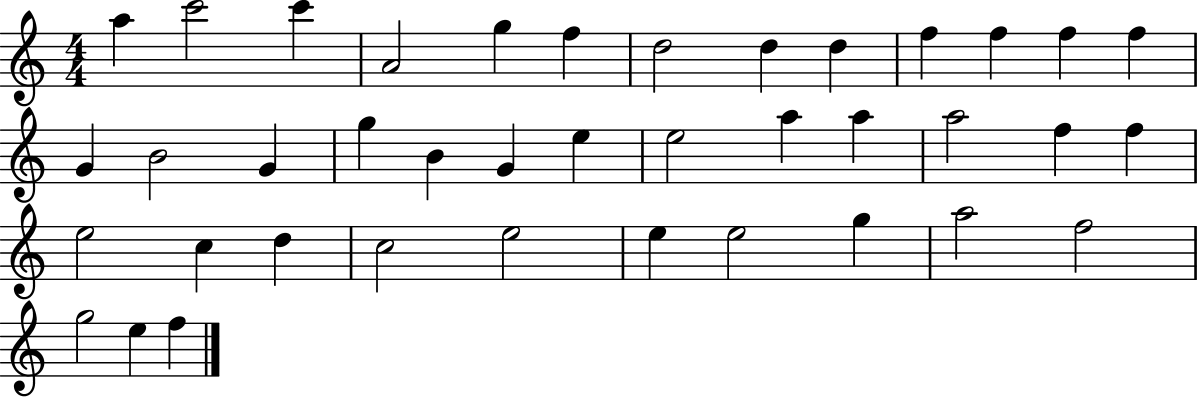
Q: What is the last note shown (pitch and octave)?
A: F5